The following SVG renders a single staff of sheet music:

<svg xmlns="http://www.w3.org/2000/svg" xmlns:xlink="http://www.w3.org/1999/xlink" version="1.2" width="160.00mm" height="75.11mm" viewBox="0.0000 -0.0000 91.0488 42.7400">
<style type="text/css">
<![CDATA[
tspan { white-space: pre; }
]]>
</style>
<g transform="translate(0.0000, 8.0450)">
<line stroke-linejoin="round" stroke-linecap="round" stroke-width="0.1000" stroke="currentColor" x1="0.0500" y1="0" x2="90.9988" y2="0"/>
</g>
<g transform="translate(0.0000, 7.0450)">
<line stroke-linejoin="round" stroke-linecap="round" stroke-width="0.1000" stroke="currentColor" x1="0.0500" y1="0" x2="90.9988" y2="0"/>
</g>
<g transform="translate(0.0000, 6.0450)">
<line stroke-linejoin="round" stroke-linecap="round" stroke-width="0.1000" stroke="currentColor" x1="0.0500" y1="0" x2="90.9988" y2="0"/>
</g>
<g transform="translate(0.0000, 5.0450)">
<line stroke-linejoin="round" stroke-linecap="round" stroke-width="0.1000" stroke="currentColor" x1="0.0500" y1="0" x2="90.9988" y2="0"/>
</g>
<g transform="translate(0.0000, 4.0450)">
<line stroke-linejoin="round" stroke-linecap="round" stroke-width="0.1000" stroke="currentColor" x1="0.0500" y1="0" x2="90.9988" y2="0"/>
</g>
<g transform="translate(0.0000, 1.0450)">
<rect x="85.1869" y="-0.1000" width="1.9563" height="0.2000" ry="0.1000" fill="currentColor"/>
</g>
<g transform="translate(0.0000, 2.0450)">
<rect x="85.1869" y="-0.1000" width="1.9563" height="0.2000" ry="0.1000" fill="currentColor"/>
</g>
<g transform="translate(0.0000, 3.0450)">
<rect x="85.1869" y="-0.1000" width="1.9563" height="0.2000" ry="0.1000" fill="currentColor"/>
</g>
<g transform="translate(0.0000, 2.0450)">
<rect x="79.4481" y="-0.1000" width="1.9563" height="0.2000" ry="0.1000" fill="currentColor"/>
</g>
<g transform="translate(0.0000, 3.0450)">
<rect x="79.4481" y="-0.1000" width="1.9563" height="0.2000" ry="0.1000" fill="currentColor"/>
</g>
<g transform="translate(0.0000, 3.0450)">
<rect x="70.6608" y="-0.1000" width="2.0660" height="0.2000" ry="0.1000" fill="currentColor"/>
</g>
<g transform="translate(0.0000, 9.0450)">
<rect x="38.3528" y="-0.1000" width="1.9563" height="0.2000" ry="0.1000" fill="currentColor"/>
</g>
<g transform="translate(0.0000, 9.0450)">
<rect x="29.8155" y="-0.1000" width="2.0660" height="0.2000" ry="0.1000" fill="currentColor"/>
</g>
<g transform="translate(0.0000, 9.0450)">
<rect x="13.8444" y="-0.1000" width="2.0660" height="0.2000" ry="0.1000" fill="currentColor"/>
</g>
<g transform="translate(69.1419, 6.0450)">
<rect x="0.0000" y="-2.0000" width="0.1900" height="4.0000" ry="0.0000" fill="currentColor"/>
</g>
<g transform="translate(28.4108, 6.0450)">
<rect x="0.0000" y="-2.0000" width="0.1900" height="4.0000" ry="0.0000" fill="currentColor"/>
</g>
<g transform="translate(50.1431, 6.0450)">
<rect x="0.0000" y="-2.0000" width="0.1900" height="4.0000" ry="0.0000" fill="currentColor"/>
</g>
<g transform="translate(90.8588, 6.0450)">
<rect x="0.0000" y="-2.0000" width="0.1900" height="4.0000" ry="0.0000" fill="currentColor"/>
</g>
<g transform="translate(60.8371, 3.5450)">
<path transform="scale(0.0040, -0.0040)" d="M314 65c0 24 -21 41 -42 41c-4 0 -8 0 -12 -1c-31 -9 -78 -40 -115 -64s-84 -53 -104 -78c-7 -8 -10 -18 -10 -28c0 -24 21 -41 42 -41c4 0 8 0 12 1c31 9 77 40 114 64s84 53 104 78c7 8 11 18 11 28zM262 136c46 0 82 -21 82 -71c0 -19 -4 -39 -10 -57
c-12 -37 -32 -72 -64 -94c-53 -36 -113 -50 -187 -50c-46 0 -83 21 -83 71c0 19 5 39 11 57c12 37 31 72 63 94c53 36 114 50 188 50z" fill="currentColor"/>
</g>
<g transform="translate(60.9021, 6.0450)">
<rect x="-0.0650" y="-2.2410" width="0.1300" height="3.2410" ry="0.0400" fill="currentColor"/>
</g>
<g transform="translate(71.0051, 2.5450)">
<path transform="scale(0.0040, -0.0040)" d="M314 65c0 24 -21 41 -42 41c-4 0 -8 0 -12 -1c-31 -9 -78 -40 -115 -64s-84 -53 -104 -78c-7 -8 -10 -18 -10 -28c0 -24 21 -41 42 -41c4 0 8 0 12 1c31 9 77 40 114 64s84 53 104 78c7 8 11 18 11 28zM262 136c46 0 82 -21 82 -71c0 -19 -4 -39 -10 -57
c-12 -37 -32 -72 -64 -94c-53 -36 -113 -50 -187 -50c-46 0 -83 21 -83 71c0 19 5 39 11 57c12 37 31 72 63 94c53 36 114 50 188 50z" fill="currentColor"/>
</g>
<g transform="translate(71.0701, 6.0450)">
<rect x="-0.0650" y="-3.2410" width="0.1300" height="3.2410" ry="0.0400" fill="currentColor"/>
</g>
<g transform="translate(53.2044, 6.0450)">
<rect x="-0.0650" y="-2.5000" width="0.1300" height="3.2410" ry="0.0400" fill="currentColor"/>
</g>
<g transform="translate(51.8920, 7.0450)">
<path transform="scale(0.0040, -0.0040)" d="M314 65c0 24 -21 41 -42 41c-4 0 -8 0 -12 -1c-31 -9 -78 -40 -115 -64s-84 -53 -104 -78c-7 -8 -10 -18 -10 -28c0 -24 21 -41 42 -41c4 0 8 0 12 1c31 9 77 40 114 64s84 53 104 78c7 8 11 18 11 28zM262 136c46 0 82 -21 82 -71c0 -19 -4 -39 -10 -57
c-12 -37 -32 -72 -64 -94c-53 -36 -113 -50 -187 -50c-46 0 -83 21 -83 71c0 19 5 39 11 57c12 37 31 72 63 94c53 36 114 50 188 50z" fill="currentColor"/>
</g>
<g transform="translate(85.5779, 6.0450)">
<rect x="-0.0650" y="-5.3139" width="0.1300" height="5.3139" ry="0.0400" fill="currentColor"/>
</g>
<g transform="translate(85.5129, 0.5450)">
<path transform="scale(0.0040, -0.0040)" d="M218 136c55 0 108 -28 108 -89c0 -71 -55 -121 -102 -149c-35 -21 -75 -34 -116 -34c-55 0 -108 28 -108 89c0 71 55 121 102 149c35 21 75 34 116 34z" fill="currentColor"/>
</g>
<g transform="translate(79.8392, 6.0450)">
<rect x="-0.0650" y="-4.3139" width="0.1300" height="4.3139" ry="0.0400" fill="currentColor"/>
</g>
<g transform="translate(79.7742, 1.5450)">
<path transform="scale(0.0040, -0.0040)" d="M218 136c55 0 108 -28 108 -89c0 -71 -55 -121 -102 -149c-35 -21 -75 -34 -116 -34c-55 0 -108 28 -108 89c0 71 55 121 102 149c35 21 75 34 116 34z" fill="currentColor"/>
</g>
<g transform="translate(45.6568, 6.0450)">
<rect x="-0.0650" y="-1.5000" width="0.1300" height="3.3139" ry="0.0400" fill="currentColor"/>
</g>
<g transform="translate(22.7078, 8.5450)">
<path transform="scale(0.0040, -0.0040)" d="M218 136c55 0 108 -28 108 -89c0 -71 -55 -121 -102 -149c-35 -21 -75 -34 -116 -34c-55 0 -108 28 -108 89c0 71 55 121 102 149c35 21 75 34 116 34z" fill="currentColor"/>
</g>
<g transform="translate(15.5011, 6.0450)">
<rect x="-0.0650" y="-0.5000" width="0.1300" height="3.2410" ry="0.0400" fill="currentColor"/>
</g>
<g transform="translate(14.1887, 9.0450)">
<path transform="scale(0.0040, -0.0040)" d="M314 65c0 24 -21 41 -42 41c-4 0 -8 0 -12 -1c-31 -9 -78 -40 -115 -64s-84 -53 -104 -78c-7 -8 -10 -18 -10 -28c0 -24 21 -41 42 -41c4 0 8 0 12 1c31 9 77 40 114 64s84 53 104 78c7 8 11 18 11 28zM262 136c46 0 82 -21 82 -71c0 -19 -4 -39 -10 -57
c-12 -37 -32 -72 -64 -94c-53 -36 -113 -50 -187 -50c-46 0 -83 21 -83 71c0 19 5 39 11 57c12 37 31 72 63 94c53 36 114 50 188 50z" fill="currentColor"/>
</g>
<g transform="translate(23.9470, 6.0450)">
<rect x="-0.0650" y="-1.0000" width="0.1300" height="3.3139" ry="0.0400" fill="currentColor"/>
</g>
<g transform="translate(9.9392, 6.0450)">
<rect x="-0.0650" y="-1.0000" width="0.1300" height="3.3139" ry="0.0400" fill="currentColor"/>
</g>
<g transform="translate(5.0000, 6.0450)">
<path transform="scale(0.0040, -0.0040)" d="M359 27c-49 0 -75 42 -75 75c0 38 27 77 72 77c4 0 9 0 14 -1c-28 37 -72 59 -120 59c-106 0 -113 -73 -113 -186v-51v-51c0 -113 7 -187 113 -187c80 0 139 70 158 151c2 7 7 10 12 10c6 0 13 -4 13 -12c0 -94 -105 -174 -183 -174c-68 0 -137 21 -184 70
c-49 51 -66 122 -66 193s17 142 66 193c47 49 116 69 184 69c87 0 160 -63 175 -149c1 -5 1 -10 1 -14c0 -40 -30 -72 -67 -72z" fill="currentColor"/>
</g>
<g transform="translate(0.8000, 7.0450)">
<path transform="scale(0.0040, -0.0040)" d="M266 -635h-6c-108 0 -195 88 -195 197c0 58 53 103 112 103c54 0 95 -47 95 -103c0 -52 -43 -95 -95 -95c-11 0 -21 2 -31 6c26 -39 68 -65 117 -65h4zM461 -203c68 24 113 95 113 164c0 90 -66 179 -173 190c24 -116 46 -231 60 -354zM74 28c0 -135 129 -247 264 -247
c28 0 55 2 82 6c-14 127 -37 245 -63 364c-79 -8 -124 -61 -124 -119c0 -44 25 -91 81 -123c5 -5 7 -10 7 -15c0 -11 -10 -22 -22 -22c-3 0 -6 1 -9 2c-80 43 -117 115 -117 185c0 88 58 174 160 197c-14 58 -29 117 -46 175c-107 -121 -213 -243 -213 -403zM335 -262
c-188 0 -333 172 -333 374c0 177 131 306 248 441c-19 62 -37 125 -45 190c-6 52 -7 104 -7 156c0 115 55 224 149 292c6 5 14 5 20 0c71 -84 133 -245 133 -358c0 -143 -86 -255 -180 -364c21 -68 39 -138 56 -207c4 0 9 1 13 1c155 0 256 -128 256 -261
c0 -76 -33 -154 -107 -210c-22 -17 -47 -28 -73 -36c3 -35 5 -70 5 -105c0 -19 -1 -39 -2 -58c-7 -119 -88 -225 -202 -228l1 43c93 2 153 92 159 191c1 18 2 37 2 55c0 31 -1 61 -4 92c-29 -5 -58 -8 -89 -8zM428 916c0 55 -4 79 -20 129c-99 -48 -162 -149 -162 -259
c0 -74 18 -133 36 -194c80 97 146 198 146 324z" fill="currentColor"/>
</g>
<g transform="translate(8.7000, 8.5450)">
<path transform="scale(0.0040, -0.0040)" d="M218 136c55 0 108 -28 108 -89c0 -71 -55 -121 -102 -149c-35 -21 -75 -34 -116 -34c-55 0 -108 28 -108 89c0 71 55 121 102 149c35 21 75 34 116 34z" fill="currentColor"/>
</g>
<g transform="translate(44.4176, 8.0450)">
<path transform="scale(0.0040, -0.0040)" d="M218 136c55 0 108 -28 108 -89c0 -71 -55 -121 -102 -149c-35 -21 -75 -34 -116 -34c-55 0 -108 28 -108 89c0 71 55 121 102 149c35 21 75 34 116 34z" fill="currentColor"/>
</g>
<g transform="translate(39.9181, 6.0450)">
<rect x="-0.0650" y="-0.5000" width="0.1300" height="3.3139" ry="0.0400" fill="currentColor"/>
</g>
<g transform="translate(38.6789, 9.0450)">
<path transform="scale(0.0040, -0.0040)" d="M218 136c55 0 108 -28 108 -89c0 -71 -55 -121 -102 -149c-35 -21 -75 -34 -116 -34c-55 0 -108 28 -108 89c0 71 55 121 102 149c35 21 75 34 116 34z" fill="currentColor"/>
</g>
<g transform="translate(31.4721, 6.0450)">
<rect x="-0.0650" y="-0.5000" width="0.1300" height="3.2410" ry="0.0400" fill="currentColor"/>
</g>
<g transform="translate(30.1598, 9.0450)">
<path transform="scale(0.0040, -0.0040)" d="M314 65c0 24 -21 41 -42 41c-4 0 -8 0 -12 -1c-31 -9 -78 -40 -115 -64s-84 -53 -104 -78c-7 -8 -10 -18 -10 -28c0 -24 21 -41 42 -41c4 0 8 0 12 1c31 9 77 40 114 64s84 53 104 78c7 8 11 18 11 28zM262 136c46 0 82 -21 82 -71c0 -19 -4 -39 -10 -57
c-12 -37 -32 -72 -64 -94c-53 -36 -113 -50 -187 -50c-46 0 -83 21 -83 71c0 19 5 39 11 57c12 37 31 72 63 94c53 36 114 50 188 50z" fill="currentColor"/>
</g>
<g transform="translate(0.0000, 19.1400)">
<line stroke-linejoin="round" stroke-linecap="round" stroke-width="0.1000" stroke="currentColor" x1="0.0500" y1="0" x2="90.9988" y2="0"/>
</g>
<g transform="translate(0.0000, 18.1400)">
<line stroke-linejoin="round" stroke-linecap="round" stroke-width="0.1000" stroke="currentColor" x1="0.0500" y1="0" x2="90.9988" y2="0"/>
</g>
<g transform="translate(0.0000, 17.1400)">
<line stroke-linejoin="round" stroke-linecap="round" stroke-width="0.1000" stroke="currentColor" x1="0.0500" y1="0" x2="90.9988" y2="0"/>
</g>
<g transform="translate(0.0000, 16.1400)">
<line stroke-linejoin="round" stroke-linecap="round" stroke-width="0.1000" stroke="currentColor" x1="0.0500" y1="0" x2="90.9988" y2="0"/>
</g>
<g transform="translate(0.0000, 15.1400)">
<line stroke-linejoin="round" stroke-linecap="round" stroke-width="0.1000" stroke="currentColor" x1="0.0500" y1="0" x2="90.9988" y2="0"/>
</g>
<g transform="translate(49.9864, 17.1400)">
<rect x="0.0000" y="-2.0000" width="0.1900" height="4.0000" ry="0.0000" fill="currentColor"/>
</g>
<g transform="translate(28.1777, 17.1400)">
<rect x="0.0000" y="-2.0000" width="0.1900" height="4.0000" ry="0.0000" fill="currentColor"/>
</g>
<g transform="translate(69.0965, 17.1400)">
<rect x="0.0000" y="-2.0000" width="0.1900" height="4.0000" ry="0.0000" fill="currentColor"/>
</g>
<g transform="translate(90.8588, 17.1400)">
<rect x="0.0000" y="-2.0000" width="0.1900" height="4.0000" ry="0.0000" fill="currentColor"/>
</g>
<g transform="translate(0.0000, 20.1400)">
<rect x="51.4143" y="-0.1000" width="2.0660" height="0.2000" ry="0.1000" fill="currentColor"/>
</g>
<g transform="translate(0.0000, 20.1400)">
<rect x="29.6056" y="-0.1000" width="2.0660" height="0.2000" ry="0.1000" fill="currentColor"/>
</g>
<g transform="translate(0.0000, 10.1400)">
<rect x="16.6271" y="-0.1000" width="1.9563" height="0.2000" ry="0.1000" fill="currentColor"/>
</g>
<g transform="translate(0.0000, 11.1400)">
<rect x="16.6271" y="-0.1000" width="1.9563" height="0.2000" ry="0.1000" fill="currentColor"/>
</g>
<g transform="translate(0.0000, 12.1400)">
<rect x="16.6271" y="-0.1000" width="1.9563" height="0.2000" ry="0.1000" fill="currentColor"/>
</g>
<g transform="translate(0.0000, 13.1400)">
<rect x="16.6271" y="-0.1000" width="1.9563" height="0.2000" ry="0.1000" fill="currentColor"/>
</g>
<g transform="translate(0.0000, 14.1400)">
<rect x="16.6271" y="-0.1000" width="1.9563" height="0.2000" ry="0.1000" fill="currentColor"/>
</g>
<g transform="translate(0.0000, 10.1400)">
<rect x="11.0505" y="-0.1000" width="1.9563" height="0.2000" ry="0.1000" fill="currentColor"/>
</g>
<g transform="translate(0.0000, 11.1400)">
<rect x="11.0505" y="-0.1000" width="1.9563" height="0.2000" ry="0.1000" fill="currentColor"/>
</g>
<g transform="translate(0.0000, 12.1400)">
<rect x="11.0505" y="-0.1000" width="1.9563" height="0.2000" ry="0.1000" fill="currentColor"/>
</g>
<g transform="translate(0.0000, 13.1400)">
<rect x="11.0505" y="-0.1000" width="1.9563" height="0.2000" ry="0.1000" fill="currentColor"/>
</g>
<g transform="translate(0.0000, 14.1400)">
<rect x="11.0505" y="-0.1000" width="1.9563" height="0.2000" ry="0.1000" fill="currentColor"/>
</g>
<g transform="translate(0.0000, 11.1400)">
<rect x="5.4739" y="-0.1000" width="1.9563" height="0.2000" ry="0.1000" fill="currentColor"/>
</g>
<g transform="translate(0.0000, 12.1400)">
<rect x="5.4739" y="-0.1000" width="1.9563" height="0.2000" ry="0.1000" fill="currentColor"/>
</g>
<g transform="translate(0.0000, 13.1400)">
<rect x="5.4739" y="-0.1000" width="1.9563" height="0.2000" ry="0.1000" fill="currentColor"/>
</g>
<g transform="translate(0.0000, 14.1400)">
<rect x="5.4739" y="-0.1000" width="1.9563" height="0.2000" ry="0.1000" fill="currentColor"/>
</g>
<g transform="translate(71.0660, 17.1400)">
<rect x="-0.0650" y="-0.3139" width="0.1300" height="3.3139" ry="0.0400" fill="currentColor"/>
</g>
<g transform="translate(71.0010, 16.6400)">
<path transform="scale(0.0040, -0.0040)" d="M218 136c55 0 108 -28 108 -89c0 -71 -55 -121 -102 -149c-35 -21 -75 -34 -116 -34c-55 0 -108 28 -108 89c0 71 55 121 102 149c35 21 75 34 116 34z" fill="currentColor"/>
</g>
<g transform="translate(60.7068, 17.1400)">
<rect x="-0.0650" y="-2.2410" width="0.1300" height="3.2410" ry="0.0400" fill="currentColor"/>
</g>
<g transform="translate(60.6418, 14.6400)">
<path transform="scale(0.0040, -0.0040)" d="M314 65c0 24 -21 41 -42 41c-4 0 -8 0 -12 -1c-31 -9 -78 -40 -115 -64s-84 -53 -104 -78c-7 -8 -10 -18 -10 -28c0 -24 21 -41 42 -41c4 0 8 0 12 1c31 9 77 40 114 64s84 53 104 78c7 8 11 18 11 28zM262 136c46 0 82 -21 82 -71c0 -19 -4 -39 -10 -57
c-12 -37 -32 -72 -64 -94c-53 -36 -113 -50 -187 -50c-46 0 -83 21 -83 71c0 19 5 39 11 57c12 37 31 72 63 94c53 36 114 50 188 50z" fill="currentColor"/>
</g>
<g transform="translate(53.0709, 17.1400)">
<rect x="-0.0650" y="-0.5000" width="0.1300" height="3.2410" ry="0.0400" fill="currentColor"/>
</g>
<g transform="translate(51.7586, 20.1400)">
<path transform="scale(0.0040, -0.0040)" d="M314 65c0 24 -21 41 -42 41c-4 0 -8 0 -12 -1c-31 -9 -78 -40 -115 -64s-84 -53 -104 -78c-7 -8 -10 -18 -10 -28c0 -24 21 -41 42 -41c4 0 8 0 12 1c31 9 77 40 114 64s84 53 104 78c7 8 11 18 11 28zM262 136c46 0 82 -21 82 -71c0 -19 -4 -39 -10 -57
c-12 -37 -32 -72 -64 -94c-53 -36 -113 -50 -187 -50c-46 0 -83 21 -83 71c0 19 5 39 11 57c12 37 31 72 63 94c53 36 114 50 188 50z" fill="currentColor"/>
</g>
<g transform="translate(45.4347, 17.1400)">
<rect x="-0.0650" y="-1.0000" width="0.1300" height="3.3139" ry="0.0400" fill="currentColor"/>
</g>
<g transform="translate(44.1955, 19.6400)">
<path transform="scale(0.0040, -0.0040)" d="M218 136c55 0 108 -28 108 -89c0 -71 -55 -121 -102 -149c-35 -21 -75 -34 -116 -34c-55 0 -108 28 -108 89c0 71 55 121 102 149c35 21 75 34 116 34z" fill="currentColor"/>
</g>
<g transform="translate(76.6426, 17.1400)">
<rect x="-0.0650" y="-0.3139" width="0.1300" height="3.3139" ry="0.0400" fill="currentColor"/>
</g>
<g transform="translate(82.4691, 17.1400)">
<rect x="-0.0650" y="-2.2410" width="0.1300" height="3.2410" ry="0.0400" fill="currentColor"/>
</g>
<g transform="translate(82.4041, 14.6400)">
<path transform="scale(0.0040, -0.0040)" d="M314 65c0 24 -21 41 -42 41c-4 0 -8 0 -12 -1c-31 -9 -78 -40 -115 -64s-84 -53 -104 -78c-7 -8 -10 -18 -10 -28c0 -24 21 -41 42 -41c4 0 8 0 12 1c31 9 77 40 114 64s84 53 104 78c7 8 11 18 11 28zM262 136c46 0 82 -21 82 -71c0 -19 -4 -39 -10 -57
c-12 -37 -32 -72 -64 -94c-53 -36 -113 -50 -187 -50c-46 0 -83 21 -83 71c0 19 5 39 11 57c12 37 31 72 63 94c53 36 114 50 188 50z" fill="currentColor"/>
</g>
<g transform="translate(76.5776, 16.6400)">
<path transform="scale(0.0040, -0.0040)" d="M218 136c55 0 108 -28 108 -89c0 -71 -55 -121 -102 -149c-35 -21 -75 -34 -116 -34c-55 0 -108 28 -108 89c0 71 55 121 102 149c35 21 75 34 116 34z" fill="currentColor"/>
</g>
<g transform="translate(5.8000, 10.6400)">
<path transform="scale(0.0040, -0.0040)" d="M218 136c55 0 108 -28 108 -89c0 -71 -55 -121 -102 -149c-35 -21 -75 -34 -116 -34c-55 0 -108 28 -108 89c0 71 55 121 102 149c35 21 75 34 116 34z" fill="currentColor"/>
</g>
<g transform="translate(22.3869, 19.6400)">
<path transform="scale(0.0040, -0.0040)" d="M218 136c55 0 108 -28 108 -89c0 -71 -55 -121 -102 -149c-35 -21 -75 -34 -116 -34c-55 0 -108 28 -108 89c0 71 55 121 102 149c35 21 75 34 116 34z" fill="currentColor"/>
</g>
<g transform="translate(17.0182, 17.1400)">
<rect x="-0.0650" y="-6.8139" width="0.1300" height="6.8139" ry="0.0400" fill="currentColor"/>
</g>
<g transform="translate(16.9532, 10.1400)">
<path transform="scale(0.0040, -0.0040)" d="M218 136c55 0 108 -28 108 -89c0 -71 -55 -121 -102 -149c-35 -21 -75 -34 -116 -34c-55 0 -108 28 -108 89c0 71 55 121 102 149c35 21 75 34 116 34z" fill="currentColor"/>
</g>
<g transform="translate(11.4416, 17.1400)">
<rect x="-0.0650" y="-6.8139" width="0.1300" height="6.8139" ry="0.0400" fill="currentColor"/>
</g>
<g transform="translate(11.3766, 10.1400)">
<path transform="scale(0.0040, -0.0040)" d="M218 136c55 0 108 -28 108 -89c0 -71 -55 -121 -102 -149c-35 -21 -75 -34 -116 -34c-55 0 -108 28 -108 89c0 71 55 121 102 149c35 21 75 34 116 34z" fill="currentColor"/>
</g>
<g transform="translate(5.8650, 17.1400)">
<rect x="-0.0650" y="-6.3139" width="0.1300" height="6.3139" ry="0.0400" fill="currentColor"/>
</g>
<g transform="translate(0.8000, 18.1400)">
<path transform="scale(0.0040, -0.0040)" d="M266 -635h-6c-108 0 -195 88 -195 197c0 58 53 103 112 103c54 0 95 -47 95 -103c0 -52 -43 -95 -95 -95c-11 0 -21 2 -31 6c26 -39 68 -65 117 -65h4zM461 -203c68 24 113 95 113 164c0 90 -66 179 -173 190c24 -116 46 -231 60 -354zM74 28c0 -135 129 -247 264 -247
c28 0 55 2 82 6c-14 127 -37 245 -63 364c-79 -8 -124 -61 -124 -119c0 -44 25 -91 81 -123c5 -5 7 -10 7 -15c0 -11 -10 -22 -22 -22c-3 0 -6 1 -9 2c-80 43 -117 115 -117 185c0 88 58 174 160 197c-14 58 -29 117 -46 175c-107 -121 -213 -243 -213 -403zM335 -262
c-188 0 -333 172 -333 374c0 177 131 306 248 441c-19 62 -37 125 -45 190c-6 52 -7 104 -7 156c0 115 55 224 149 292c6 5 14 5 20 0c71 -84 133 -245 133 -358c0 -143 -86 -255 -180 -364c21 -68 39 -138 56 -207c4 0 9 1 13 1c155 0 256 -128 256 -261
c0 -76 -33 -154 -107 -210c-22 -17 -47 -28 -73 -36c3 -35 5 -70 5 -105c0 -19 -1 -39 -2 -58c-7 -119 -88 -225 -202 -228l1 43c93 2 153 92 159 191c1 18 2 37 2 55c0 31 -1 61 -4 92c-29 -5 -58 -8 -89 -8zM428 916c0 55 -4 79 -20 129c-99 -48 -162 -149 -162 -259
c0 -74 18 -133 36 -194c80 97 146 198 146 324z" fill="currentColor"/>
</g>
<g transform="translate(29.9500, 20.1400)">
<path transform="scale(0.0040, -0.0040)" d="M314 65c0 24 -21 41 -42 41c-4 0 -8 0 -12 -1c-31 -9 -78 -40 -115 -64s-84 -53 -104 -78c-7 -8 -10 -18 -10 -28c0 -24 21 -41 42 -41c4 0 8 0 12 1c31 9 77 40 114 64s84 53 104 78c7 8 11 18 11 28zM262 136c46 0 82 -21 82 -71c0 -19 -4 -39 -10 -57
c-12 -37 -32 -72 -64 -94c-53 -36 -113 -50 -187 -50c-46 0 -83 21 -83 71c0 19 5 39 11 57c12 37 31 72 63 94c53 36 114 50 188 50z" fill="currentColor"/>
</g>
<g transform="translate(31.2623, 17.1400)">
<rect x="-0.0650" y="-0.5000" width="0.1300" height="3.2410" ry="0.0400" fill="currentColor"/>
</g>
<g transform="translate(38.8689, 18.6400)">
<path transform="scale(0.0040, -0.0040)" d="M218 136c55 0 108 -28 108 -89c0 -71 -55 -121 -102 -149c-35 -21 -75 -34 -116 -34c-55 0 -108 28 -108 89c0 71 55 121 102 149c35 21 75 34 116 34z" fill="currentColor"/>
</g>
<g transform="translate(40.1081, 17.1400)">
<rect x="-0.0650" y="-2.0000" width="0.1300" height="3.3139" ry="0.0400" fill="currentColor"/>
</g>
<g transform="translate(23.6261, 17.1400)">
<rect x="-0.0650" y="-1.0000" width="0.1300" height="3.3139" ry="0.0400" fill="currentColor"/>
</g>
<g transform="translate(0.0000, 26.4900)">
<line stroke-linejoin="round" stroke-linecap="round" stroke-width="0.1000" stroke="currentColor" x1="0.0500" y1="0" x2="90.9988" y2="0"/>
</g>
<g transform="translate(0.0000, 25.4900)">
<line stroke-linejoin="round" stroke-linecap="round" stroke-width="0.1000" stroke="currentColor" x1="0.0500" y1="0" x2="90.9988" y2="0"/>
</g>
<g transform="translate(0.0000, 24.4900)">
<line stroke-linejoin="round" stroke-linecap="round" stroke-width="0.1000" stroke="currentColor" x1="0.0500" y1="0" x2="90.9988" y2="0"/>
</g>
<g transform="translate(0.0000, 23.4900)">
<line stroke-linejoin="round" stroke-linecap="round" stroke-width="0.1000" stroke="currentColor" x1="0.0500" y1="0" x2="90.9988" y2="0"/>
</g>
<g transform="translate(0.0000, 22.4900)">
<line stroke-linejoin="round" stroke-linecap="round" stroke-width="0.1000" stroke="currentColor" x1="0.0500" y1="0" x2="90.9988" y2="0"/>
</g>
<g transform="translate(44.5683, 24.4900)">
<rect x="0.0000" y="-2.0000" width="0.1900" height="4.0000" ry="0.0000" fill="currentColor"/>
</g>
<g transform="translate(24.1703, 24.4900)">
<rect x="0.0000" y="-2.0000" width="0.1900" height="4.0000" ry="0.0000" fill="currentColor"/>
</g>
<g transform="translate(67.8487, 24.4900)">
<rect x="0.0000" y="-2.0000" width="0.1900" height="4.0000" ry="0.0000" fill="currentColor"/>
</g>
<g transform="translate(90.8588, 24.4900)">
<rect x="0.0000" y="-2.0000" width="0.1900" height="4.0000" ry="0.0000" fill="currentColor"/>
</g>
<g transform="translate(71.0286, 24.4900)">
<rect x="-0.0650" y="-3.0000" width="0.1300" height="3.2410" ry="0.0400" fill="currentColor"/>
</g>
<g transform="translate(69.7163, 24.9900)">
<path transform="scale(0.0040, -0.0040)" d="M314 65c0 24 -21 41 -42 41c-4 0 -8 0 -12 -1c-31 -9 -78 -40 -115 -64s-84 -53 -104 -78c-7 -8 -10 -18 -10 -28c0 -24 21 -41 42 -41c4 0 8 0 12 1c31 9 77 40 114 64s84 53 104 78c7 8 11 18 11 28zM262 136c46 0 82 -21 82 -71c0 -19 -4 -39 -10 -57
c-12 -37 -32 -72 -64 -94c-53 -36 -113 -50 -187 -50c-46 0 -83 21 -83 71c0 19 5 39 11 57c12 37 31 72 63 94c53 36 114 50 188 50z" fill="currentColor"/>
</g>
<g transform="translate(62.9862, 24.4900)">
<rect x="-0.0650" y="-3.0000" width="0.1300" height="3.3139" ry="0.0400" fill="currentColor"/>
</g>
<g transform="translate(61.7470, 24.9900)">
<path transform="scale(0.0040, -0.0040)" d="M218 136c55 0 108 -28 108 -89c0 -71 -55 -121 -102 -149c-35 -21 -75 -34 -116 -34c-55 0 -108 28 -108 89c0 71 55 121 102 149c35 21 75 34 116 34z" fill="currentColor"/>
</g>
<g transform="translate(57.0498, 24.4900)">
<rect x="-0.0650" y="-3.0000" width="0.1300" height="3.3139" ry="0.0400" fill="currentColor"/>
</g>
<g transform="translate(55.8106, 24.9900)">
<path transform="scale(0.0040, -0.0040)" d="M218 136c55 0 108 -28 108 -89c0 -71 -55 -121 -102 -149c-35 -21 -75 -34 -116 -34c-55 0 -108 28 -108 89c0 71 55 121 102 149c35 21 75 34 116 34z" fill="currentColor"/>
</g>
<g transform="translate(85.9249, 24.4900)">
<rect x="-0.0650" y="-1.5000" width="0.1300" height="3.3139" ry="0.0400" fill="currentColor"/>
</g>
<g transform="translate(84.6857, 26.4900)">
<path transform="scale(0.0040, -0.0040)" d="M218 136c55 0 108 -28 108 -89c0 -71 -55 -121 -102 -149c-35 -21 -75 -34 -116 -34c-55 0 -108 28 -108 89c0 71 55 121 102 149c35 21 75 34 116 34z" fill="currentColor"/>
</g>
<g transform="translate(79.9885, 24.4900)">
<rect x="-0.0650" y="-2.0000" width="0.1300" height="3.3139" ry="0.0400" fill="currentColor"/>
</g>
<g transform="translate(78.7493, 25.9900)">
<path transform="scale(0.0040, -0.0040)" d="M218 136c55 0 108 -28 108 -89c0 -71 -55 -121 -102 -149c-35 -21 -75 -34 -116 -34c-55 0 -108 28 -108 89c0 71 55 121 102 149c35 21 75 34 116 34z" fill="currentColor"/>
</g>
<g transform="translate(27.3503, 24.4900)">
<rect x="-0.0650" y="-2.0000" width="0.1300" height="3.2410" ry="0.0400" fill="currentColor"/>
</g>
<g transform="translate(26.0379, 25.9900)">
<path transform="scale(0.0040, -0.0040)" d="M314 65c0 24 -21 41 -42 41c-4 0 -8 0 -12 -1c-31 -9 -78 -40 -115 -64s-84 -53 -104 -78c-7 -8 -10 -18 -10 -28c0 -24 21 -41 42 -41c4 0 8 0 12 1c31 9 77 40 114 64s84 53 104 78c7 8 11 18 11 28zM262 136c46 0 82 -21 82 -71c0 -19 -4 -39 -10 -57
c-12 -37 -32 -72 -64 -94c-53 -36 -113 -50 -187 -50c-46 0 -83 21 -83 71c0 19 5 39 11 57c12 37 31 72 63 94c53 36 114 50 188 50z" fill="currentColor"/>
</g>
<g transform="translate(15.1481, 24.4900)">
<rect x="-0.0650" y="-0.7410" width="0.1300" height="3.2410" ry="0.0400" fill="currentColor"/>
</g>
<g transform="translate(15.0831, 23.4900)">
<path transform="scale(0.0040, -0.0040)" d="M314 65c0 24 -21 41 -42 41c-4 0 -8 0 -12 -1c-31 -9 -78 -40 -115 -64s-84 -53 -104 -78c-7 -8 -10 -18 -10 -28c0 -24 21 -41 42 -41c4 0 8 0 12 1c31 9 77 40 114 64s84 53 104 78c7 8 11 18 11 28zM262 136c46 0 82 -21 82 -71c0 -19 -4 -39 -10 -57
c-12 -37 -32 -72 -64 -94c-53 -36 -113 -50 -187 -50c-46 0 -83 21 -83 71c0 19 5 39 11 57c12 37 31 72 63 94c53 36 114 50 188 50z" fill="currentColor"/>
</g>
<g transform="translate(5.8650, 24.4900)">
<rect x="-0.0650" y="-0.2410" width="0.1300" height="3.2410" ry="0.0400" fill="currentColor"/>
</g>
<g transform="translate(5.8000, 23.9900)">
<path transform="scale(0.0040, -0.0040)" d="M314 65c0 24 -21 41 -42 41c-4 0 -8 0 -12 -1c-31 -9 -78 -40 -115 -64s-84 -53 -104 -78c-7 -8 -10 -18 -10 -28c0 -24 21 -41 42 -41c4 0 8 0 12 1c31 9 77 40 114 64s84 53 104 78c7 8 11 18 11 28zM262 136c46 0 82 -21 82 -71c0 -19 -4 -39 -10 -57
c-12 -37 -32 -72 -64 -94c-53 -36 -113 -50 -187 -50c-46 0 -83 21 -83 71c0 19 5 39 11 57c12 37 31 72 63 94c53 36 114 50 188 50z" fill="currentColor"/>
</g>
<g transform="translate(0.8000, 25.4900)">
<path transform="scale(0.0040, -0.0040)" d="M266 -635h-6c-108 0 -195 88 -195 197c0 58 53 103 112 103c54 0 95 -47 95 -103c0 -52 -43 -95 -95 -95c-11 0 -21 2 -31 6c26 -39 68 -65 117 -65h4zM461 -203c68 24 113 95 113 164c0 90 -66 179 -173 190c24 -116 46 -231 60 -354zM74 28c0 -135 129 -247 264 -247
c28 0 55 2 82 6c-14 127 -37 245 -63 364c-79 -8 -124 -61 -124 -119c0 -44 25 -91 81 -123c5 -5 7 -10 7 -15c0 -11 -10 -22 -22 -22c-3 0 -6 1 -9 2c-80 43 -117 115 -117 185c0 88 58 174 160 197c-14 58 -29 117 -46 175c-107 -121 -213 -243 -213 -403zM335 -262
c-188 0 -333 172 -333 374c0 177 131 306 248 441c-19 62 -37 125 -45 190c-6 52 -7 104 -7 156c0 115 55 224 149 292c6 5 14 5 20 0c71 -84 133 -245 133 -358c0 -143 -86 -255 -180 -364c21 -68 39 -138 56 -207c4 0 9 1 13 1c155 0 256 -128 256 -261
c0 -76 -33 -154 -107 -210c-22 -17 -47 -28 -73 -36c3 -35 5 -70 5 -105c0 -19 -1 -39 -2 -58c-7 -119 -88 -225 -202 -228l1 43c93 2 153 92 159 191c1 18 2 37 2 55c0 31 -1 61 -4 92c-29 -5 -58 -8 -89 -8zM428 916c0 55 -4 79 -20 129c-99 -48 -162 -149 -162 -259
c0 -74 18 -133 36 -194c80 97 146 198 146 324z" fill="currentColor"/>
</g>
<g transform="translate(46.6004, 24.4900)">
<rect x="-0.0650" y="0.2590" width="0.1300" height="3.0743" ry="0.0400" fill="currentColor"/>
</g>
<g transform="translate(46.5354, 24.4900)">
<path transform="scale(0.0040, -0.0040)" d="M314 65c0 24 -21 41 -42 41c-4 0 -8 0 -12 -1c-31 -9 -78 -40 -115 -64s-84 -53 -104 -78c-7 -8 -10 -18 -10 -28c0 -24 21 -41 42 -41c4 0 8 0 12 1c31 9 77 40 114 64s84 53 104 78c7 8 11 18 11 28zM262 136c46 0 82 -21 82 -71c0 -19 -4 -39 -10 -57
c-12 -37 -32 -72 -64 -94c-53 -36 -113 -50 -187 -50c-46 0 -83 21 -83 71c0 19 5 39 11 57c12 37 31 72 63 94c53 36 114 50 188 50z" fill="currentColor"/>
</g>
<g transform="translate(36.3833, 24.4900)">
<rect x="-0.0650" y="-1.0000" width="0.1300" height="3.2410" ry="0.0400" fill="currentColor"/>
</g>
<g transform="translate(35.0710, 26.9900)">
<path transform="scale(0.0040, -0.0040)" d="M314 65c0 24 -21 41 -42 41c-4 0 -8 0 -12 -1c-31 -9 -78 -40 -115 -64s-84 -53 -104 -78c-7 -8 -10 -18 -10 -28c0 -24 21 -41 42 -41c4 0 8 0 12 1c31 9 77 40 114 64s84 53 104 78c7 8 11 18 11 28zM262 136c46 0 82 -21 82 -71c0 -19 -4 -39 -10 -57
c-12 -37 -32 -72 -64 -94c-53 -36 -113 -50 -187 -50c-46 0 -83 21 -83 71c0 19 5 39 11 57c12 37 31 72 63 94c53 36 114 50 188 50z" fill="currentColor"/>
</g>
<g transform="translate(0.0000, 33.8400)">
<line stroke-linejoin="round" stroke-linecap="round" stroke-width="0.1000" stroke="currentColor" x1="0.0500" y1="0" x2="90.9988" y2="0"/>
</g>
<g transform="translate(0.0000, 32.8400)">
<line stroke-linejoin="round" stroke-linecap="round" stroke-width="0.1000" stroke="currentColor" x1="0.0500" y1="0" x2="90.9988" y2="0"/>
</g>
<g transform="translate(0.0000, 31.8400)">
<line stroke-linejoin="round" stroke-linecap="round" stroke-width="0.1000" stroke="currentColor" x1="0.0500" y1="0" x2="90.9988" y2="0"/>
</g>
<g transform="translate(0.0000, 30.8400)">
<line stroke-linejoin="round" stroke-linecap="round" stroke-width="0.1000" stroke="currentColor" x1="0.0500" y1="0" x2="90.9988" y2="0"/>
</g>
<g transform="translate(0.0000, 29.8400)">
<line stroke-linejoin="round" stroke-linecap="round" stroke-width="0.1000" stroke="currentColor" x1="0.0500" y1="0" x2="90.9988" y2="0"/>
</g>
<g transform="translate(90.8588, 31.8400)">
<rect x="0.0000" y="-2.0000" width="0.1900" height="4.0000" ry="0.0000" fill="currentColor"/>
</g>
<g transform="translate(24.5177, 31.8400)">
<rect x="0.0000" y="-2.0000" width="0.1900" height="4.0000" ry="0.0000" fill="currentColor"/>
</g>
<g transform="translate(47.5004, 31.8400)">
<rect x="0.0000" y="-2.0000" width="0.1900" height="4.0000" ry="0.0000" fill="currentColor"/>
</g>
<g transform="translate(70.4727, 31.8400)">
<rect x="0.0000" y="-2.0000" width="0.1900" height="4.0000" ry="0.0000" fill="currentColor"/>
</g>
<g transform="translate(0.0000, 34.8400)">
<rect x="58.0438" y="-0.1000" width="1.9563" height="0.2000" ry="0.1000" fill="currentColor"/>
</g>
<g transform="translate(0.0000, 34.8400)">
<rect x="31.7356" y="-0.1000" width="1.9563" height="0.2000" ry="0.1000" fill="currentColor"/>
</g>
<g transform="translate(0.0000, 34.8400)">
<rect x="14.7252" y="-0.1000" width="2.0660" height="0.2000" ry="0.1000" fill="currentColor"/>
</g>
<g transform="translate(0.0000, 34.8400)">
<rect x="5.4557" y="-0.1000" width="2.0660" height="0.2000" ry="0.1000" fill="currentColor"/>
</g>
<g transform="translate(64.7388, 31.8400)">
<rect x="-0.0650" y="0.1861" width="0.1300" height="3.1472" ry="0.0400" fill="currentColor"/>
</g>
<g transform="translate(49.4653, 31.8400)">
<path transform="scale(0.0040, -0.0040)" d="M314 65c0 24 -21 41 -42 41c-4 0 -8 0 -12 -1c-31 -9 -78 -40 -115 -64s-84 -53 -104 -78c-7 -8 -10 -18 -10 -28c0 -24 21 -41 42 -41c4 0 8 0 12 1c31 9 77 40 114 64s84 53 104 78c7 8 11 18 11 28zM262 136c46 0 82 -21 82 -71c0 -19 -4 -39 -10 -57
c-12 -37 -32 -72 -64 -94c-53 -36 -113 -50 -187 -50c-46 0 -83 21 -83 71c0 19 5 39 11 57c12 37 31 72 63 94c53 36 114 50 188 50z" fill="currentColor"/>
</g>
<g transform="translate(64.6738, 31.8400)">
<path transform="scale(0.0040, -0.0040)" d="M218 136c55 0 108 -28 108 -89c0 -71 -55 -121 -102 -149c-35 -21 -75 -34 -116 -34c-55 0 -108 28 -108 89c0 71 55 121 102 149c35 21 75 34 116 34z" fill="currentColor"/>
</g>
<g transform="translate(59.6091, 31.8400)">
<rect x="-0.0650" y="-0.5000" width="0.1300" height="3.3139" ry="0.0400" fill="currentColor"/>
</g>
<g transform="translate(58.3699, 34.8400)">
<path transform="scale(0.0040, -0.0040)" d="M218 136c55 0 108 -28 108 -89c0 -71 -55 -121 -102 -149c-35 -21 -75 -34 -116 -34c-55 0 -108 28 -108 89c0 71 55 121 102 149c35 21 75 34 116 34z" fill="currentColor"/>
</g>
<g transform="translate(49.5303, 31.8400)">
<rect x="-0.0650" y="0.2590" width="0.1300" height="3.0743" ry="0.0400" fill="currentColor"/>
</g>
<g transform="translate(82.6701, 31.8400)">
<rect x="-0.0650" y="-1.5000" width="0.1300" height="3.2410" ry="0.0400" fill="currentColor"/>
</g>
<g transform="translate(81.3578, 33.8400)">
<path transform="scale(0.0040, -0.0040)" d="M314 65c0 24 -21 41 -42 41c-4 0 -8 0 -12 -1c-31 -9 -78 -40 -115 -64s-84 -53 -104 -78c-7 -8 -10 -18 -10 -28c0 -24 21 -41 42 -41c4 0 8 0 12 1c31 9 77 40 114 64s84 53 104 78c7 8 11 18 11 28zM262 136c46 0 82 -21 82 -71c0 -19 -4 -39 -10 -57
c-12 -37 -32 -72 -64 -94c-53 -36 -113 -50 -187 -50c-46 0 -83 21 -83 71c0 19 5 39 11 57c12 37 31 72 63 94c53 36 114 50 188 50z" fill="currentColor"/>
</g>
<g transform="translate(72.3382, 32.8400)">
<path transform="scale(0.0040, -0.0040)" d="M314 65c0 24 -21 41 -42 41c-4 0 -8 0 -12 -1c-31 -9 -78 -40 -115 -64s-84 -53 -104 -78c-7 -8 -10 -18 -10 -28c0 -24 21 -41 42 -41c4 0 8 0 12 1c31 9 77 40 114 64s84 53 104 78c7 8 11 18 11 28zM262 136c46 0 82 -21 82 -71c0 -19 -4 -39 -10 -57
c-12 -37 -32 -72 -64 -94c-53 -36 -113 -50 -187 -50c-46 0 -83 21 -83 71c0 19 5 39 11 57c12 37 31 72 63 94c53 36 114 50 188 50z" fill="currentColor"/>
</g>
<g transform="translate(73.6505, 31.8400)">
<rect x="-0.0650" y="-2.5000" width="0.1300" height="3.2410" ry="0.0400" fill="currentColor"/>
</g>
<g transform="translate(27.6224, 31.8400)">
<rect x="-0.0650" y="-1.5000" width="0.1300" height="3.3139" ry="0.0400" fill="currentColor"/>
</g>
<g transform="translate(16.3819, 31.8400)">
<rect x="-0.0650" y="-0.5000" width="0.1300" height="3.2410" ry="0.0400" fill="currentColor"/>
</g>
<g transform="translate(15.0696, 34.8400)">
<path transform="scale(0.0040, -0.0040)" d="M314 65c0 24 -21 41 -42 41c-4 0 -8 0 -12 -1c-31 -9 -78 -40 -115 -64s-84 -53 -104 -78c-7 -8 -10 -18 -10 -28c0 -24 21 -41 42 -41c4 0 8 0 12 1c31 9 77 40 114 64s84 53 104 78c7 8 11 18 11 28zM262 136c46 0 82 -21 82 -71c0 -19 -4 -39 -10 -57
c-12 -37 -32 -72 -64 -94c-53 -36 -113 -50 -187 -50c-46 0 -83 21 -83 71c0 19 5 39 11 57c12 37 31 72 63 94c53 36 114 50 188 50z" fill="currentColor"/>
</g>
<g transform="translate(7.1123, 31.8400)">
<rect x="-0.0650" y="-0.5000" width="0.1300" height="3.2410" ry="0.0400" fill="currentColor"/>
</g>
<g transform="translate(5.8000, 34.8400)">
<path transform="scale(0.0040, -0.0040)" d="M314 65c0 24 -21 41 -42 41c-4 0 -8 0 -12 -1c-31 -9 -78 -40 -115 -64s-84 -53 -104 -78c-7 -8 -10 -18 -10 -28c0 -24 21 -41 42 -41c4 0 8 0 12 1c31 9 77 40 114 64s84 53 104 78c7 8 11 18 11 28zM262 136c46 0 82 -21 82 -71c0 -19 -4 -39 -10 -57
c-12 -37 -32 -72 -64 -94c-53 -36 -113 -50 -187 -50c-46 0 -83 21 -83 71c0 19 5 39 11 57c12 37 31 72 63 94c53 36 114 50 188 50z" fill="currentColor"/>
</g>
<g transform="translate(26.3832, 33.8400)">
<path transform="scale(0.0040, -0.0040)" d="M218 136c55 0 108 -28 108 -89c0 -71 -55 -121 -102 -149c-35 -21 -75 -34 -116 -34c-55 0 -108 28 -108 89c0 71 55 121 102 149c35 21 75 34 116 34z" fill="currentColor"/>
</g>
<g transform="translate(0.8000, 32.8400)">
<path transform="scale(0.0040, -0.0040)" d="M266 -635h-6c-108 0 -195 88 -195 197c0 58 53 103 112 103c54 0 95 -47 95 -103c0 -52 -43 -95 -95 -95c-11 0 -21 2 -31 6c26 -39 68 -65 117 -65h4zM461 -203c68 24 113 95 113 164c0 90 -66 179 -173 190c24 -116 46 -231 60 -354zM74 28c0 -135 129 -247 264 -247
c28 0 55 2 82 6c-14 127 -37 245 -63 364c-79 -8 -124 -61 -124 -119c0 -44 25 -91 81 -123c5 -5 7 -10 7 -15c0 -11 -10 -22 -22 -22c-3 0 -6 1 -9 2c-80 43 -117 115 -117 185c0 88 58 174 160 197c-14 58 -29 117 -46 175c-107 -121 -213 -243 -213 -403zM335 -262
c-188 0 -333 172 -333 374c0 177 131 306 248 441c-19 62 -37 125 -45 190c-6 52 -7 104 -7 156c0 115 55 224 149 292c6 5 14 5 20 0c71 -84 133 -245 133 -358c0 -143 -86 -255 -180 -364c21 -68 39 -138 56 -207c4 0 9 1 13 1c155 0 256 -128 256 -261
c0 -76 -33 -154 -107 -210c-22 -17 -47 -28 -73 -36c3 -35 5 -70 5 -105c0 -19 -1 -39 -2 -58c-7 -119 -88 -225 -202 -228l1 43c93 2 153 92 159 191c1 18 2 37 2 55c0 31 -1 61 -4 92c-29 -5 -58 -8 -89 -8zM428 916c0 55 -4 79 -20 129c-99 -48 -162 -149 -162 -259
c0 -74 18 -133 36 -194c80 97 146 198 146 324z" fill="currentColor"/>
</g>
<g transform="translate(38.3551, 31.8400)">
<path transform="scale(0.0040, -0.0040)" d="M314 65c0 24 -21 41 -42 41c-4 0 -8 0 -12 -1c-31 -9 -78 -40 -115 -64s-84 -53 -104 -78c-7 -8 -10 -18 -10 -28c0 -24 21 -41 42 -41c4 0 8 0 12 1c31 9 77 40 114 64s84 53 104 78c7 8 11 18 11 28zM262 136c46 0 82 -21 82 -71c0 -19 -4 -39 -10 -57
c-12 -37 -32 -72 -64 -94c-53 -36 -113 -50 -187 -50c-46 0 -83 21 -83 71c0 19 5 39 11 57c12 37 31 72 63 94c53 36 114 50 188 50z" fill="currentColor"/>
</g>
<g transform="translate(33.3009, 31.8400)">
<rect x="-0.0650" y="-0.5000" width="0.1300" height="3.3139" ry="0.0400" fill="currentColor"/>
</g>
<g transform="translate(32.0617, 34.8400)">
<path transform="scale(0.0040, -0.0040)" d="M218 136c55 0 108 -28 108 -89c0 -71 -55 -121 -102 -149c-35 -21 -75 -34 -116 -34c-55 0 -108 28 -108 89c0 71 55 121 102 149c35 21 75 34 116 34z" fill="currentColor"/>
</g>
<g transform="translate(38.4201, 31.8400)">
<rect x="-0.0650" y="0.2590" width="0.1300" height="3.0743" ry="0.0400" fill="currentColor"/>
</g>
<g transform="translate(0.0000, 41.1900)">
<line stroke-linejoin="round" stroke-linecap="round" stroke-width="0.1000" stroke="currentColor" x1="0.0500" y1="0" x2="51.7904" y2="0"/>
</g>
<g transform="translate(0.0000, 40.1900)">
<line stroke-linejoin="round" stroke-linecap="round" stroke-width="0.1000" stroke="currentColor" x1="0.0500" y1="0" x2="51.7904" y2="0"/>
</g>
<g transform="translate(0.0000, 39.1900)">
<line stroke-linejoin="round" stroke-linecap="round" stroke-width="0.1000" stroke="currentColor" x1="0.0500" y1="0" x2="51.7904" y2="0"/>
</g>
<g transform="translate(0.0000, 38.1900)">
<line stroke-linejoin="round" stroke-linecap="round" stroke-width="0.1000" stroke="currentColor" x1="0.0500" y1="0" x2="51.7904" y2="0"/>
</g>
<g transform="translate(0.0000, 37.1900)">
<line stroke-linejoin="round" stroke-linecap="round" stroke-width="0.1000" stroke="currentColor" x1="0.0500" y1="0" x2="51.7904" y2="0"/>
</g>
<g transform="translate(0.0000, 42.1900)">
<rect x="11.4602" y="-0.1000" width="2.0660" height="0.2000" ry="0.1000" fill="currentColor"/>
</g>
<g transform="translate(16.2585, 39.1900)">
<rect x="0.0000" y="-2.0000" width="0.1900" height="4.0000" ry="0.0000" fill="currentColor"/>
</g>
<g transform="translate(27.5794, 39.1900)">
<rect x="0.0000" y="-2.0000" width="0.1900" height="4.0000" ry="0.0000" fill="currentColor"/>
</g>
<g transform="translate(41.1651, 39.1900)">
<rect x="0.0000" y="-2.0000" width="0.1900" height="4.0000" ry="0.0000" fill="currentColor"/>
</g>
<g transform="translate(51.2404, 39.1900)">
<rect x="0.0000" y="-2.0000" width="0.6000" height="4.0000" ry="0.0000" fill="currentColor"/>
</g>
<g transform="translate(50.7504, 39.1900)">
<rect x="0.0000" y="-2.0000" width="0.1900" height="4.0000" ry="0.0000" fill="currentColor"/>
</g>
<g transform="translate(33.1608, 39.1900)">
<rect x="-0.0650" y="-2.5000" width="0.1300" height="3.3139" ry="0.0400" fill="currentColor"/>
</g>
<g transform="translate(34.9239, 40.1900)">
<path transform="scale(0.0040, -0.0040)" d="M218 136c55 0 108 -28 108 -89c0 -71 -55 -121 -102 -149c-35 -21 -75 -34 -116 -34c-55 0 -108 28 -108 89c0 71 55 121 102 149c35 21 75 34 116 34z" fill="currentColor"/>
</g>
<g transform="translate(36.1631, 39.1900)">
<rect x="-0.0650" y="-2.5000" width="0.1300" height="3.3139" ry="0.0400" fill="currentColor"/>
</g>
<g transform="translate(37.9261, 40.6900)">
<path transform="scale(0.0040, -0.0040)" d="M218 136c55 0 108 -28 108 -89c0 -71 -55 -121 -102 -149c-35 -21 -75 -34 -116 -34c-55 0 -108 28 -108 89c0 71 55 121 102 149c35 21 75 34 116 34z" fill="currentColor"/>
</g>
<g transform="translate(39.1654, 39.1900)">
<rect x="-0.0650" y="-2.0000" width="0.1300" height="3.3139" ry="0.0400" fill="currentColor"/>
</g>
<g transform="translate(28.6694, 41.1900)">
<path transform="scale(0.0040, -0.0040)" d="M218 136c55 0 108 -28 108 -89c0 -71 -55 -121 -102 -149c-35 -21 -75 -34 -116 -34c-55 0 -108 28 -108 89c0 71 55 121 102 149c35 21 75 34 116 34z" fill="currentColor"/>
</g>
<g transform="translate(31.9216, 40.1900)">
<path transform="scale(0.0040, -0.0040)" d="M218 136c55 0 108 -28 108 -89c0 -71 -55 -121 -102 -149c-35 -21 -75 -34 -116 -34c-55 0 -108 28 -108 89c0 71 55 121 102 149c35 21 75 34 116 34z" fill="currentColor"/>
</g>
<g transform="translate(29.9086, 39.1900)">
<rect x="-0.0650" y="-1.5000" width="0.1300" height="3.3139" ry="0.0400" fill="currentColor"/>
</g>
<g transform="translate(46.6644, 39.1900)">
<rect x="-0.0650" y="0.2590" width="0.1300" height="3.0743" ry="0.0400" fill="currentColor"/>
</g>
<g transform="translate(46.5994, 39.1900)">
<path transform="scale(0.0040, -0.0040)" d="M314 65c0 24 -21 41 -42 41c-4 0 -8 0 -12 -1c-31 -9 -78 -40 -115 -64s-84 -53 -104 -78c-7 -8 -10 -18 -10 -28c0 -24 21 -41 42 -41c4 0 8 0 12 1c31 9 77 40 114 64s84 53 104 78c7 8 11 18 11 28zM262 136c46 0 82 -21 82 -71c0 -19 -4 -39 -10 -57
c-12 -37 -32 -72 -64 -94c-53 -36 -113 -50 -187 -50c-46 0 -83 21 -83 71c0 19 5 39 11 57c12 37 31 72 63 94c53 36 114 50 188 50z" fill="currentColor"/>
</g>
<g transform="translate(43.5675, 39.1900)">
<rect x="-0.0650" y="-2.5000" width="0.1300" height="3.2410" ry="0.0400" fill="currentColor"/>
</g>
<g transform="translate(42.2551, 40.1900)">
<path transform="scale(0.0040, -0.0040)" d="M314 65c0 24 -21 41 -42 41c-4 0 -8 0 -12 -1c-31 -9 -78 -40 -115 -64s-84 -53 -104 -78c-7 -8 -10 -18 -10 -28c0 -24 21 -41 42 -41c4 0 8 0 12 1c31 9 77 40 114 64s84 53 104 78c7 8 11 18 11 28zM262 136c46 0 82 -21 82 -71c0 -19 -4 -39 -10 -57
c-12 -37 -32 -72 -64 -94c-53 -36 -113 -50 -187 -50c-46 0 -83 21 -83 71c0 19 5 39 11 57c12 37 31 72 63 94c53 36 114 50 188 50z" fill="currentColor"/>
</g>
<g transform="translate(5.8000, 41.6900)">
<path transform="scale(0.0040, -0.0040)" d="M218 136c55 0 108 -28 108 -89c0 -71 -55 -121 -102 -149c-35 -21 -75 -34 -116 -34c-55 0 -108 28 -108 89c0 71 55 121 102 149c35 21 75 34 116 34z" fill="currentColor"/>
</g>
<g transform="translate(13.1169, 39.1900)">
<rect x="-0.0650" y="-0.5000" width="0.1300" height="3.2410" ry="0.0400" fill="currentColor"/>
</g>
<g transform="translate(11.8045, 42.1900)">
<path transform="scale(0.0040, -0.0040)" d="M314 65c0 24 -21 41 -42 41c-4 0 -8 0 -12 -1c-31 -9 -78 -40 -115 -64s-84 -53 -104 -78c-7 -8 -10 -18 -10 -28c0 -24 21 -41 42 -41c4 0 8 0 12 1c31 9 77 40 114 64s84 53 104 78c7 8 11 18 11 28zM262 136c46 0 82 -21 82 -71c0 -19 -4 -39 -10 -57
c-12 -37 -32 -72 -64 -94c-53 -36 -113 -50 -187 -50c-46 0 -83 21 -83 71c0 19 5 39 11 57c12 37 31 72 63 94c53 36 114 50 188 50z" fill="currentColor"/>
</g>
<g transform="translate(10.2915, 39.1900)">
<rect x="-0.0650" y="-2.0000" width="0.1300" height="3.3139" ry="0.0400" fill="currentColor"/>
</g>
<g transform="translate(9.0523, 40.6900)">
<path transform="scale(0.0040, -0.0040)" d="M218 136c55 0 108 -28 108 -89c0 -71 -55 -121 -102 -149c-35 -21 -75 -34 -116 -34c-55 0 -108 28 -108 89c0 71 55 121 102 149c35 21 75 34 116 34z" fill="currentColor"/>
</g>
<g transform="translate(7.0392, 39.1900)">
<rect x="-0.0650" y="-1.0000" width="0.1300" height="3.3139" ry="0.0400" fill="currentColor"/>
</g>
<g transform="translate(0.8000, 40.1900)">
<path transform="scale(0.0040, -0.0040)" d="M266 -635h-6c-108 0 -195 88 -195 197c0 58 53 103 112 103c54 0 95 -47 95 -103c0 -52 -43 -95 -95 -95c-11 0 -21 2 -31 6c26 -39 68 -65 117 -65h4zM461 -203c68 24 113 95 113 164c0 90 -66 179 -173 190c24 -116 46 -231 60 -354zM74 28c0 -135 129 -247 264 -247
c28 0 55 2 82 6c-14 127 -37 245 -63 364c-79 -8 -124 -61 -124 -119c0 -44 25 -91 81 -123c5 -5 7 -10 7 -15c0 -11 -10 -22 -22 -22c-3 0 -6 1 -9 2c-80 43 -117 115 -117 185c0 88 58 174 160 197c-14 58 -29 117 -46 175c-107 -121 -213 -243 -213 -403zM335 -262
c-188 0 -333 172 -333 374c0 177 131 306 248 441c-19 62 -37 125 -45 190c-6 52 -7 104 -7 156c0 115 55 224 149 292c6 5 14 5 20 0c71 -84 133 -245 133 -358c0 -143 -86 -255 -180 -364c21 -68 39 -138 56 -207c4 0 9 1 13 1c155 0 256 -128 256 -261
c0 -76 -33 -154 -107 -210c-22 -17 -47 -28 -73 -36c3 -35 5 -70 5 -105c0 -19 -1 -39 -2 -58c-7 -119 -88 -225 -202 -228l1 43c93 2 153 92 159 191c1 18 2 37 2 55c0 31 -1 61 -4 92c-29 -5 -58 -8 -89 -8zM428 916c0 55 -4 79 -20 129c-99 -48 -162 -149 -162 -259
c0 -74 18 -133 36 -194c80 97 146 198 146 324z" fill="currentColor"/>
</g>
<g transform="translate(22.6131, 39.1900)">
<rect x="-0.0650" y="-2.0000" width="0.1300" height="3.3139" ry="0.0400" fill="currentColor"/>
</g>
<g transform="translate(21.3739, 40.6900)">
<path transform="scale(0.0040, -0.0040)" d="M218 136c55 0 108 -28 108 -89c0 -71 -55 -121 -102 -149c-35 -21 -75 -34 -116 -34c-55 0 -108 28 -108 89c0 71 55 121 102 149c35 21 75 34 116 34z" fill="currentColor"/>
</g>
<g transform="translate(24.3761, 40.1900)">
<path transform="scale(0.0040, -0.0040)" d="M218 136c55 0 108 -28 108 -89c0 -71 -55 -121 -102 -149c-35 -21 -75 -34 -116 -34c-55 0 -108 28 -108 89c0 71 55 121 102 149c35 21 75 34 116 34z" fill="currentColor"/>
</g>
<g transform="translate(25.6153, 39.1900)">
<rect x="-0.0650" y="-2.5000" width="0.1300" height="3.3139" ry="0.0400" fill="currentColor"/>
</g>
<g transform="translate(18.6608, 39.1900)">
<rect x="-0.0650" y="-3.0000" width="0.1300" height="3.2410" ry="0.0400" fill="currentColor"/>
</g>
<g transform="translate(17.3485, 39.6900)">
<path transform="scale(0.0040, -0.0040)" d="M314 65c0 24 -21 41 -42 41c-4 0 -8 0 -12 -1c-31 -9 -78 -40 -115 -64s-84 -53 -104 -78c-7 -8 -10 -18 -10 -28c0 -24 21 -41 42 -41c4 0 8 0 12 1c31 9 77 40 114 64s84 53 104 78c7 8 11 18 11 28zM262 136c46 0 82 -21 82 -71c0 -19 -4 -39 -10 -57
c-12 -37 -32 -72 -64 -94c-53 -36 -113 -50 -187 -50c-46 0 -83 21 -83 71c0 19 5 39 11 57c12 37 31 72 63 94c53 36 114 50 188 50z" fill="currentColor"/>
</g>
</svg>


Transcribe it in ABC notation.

X:1
T:
M:C
L:1/8
K:C
D2 C4 D2 | C4 C2 E2 | G4 g4 | b4 d'2 f'2 |
a'2 b'2 b'2 D2 | C4 F2 D2 | C4 g4 | c2 c2 g4 |
c4 d4 | F4 D4 | B4 A2 A2 | A4 F2 E2 |
C4 C4 | E2 C2 B4 | B4 C2 B2 | G4 E4 |
D2 F2 C4 | A4 F2 G2 | E2 G2 G2 F2 | G4 B4 |]